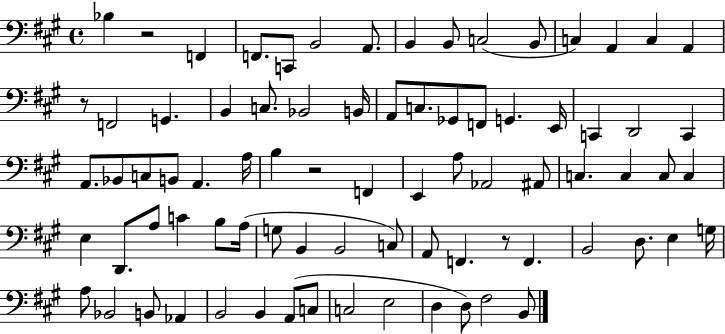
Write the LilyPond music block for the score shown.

{
  \clef bass
  \time 4/4
  \defaultTimeSignature
  \key a \major
  bes4 r2 f,4 | f,8. c,8 b,2 a,8. | b,4 b,8 c2( b,8 | c4) a,4 c4 a,4 | \break r8 f,2 g,4. | b,4 c8. bes,2 b,16 | a,8 c8. ges,8 f,8 g,4. e,16 | c,4 d,2 c,4 | \break a,8. bes,8 c8 b,8 a,4. a16 | b4 r2 f,4 | e,4 a8 aes,2 ais,8 | c4. c4 c8 c4 | \break e4 d,8. a8 c'4 b8 a16( | g8 b,4 b,2 c8) | a,8 f,4. r8 f,4. | b,2 d8. e4 g16 | \break a8 bes,2 b,8 aes,4 | b,2 b,4 a,8( c8 | c2 e2 | d4 d8) fis2 b,8 | \break \bar "|."
}